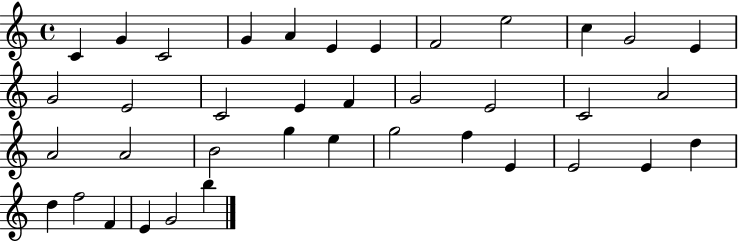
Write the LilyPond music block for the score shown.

{
  \clef treble
  \time 4/4
  \defaultTimeSignature
  \key c \major
  c'4 g'4 c'2 | g'4 a'4 e'4 e'4 | f'2 e''2 | c''4 g'2 e'4 | \break g'2 e'2 | c'2 e'4 f'4 | g'2 e'2 | c'2 a'2 | \break a'2 a'2 | b'2 g''4 e''4 | g''2 f''4 e'4 | e'2 e'4 d''4 | \break d''4 f''2 f'4 | e'4 g'2 b''4 | \bar "|."
}